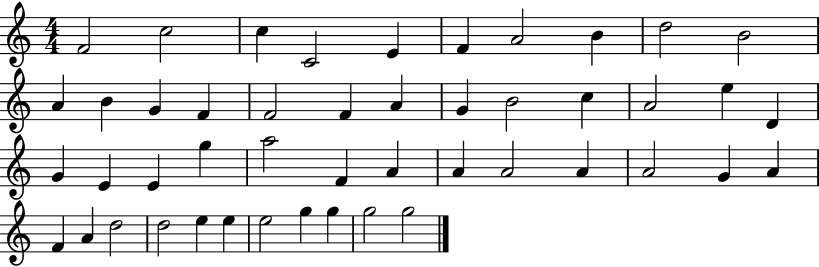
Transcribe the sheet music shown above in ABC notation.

X:1
T:
M:4/4
L:1/8
K:C
F4 c4 | c2 C4 E2 | F2 A4 B2 | d4 B4 |
A2 B2 G2 F2 | F4 F2 A2 | G2 B4 c2 | A4 e2 D2 |
G2 E2 E2 g2 | a4 F2 A2 | A2 A4 A2 | A4 G2 A2 |
F2 A2 d4 | d4 e2 e2 | e4 g2 g2 | g4 g4 |]